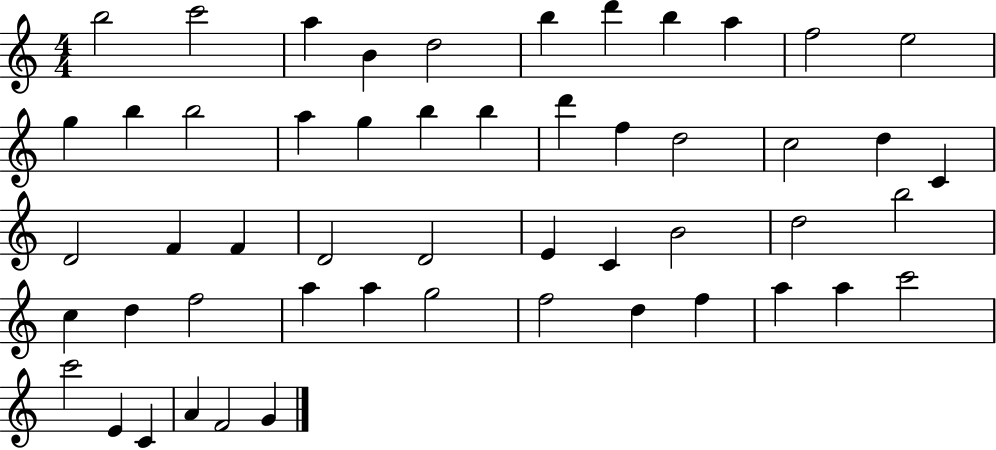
{
  \clef treble
  \numericTimeSignature
  \time 4/4
  \key c \major
  b''2 c'''2 | a''4 b'4 d''2 | b''4 d'''4 b''4 a''4 | f''2 e''2 | \break g''4 b''4 b''2 | a''4 g''4 b''4 b''4 | d'''4 f''4 d''2 | c''2 d''4 c'4 | \break d'2 f'4 f'4 | d'2 d'2 | e'4 c'4 b'2 | d''2 b''2 | \break c''4 d''4 f''2 | a''4 a''4 g''2 | f''2 d''4 f''4 | a''4 a''4 c'''2 | \break c'''2 e'4 c'4 | a'4 f'2 g'4 | \bar "|."
}